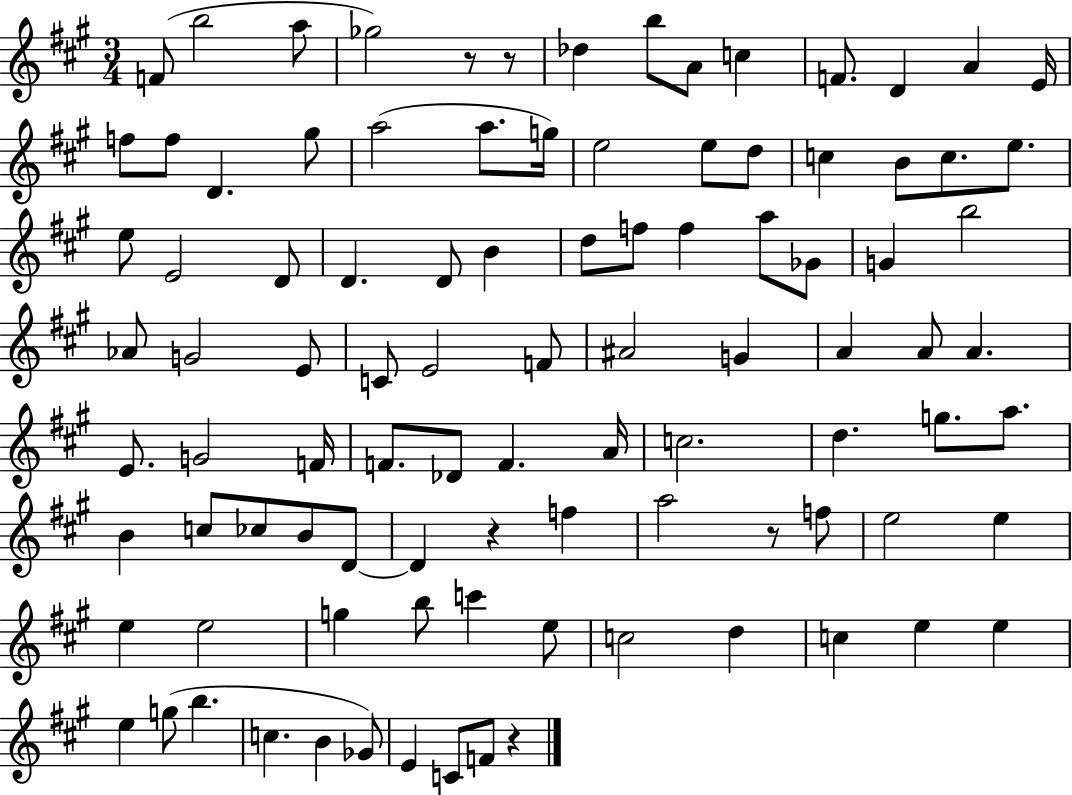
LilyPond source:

{
  \clef treble
  \numericTimeSignature
  \time 3/4
  \key a \major
  f'8( b''2 a''8 | ges''2) r8 r8 | des''4 b''8 a'8 c''4 | f'8. d'4 a'4 e'16 | \break f''8 f''8 d'4. gis''8 | a''2( a''8. g''16) | e''2 e''8 d''8 | c''4 b'8 c''8. e''8. | \break e''8 e'2 d'8 | d'4. d'8 b'4 | d''8 f''8 f''4 a''8 ges'8 | g'4 b''2 | \break aes'8 g'2 e'8 | c'8 e'2 f'8 | ais'2 g'4 | a'4 a'8 a'4. | \break e'8. g'2 f'16 | f'8. des'8 f'4. a'16 | c''2. | d''4. g''8. a''8. | \break b'4 c''8 ces''8 b'8 d'8~ | d'4 r4 f''4 | a''2 r8 f''8 | e''2 e''4 | \break e''4 e''2 | g''4 b''8 c'''4 e''8 | c''2 d''4 | c''4 e''4 e''4 | \break e''4 g''8( b''4. | c''4. b'4 ges'8) | e'4 c'8 f'8 r4 | \bar "|."
}